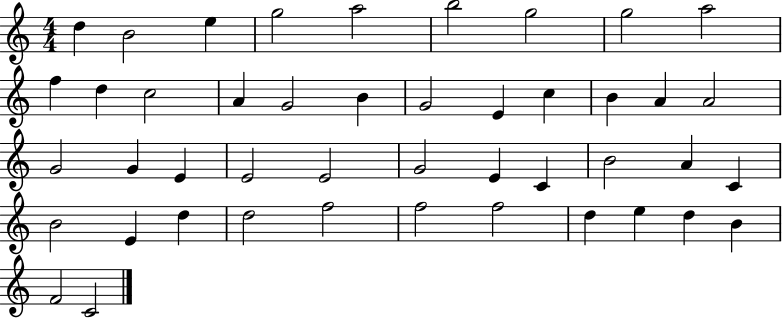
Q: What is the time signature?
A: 4/4